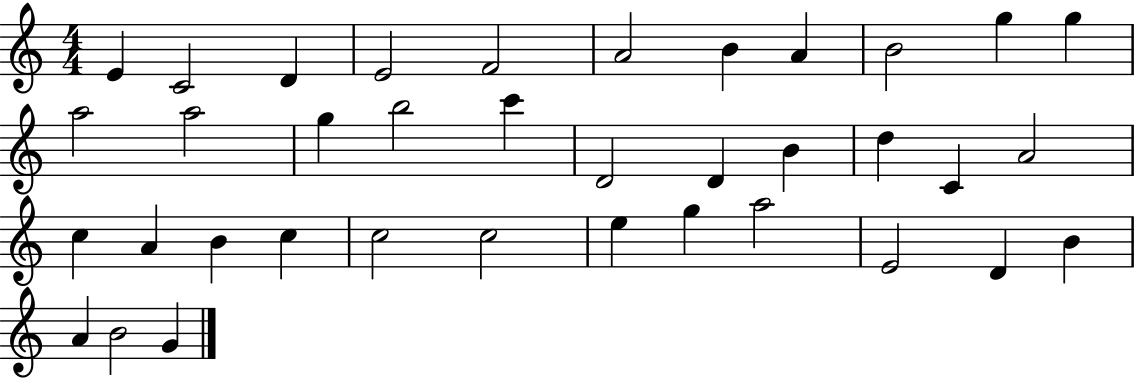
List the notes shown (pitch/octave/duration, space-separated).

E4/q C4/h D4/q E4/h F4/h A4/h B4/q A4/q B4/h G5/q G5/q A5/h A5/h G5/q B5/h C6/q D4/h D4/q B4/q D5/q C4/q A4/h C5/q A4/q B4/q C5/q C5/h C5/h E5/q G5/q A5/h E4/h D4/q B4/q A4/q B4/h G4/q